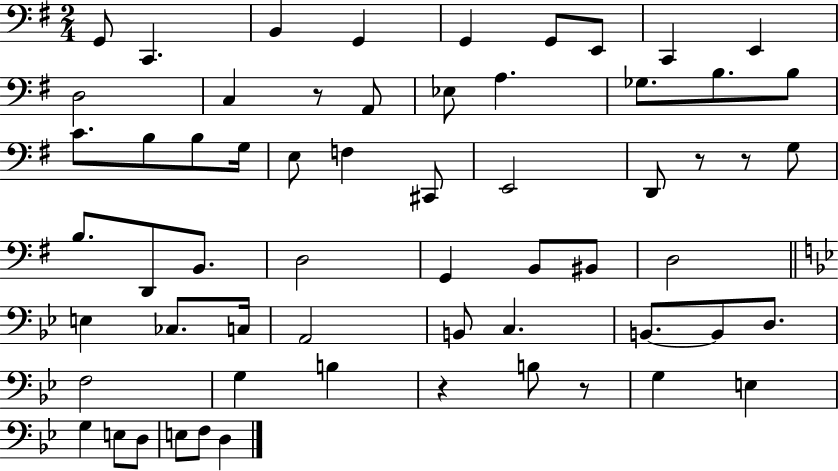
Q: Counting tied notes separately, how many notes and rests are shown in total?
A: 61